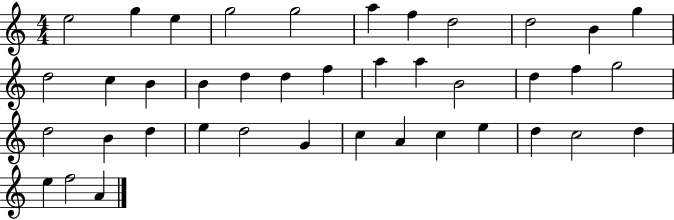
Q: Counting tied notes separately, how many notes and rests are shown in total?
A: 40